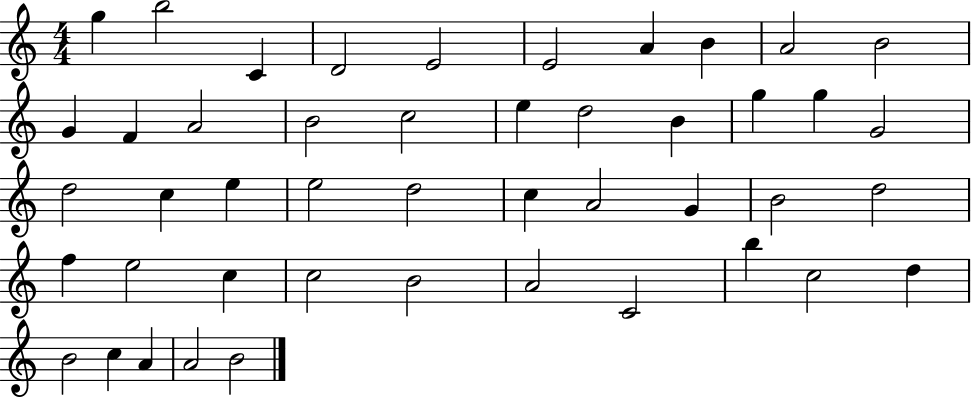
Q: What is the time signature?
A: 4/4